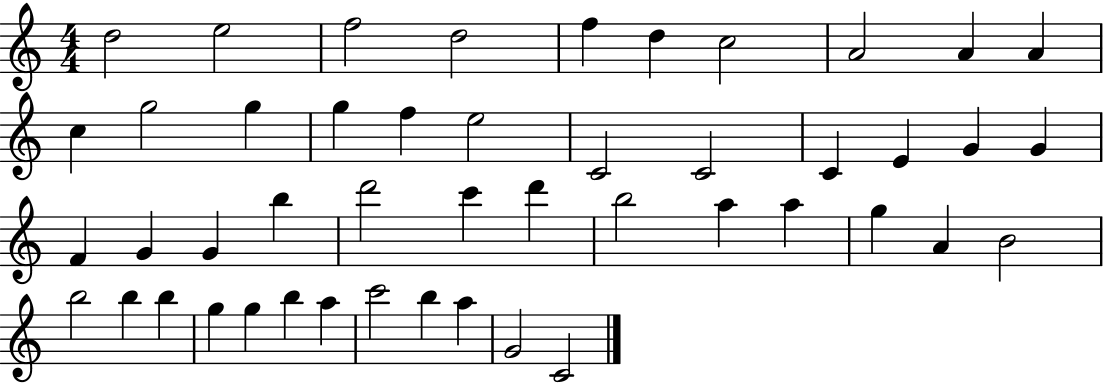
X:1
T:
M:4/4
L:1/8
K:C
d4 e4 | f4 d4 | f2 d2 c4 | A4 A2 A2 |
c2 g4 g2 | g2 f2 e4 | C4 C4 | C2 E2 G2 G2 |
F2 G2 G2 b2 | d'4 c'2 d'2 | b4 a2 a2 | g2 A2 B4 |
b4 b2 b2 | g2 g2 b2 a2 | c'4 b2 a2 | G4 C4 |]